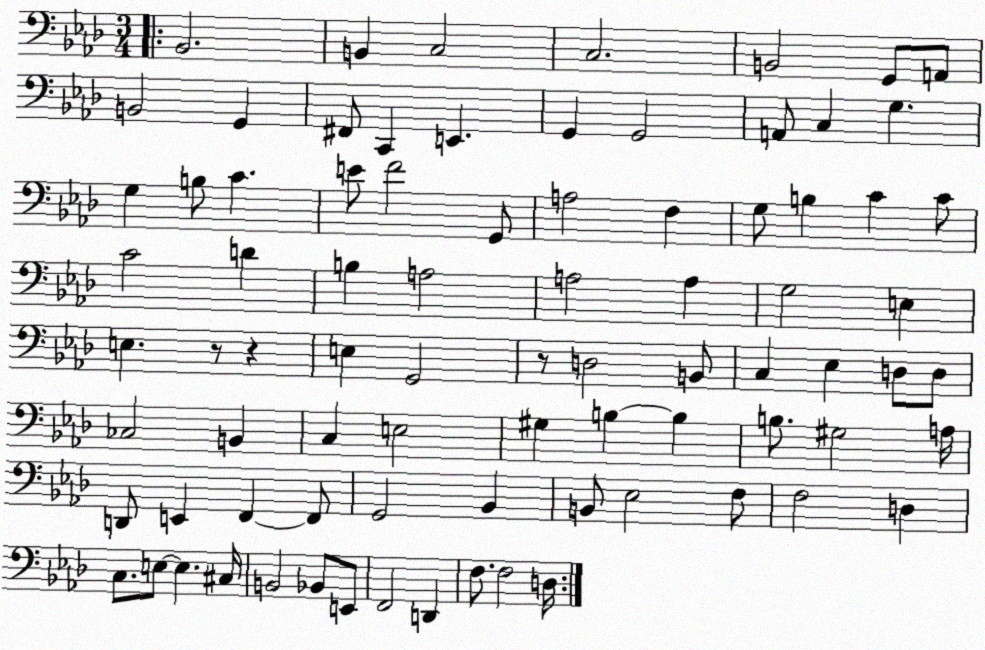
X:1
T:
M:3/4
L:1/8
K:Ab clef=bass
|: B,,6 | =B,,2 C,4 | C,6 | =B,,4 G,, =A,, |
=B,,4 G,,2 | ^F,, C,,2 =E,,3 | G,,2 G,,4 | =A,, C,2 G,3 |
G,2 =B, C3 | =E F4 G,, | =A,4 F,2 | G, =B,2 C2 C |
C4 =D2 | =B,2 =A,4 | =A,4 =A,2 | G,4 =E,2 |
=E,3 z z2 | =E,2 G,,4 | z =D,4 =B,, | C,2 E,2 =D, =D, |
_C,4 =B,,2 | C,2 =E,4 | ^G,2 =B,2- =B,2 | =B,3/2 ^G,4 =A,/2 |
=D,, =E,,2 F,,2- F,, | G,,4 B,,2 | =B,, E,4 F, | F,4 =D,2 |
C,3/2 =E,- =E,3 ^C,/2 | =B,,4 _B,, =E,, | F,,4 =D,,2 | F,3/2 F,4 =D,/2 :|